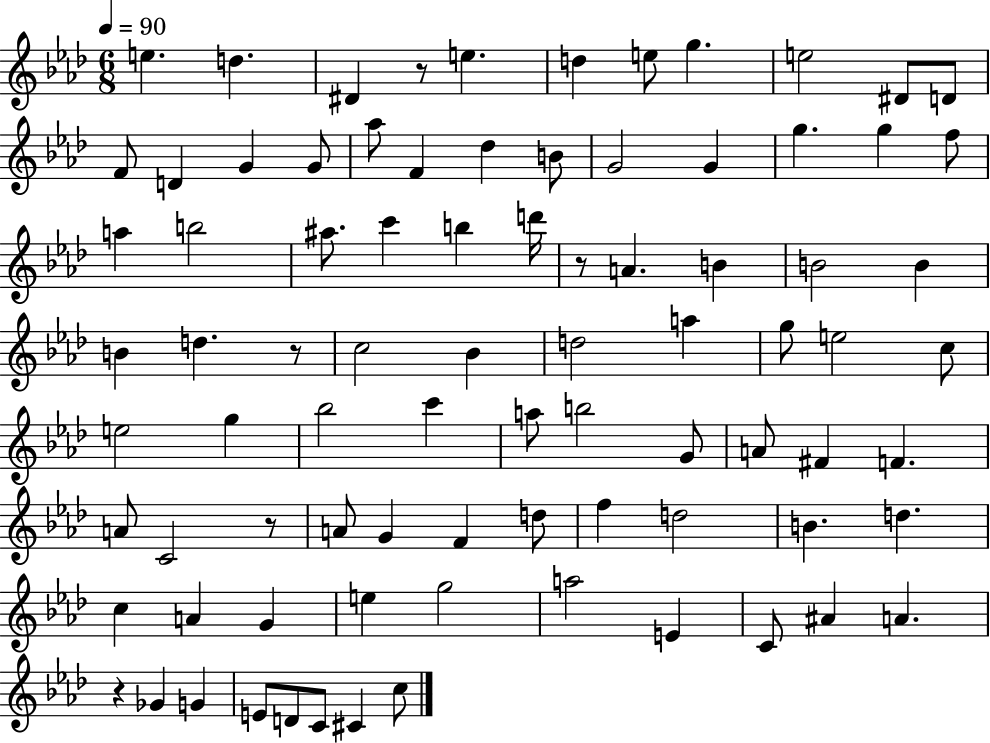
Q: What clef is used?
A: treble